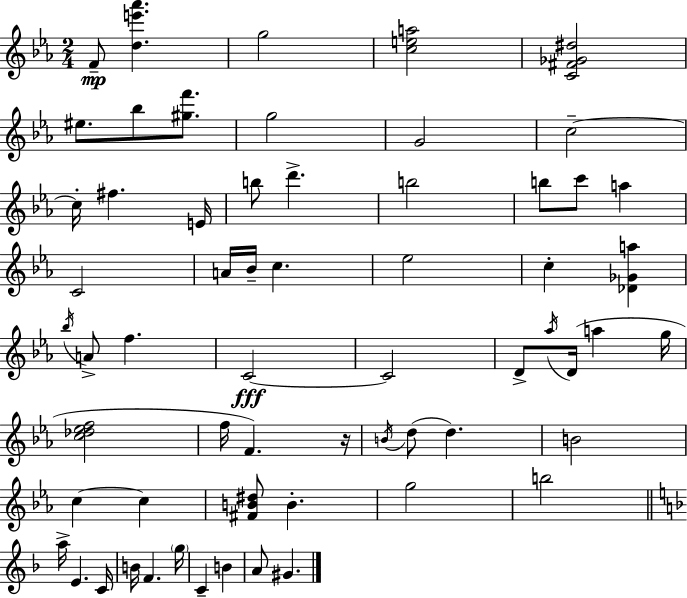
{
  \clef treble
  \numericTimeSignature
  \time 2/4
  \key ees \major
  f'8--\mp <d'' e''' aes'''>4. | g''2 | <c'' e'' a''>2 | <c' fis' ges' dis''>2 | \break eis''8. bes''8 <gis'' f'''>8. | g''2 | g'2 | c''2--~ | \break c''16-. fis''4. e'16 | b''8 d'''4.-> | b''2 | b''8 c'''8 a''4 | \break c'2 | a'16 bes'16-- c''4. | ees''2 | c''4-. <des' ges' a''>4 | \break \acciaccatura { bes''16 } a'8-> f''4. | c'2~\fff | c'2 | d'8-> \acciaccatura { aes''16 } d'16( a''4 g''16 | \break <c'' des'' ees'' f''>2 | f''16 f'4.) r16 | \acciaccatura { b'16 }( d''8 d''4.) | b'2 | \break c''4~ c''4 | <fis' b' dis''>8 b'4.-. | g''2 | b''2 | \break \bar "||" \break \key f \major a''16-> e'4. c'16 | b'16 f'4. \parenthesize g''16 | c'4-- b'4 | a'8 gis'4. | \break \bar "|."
}